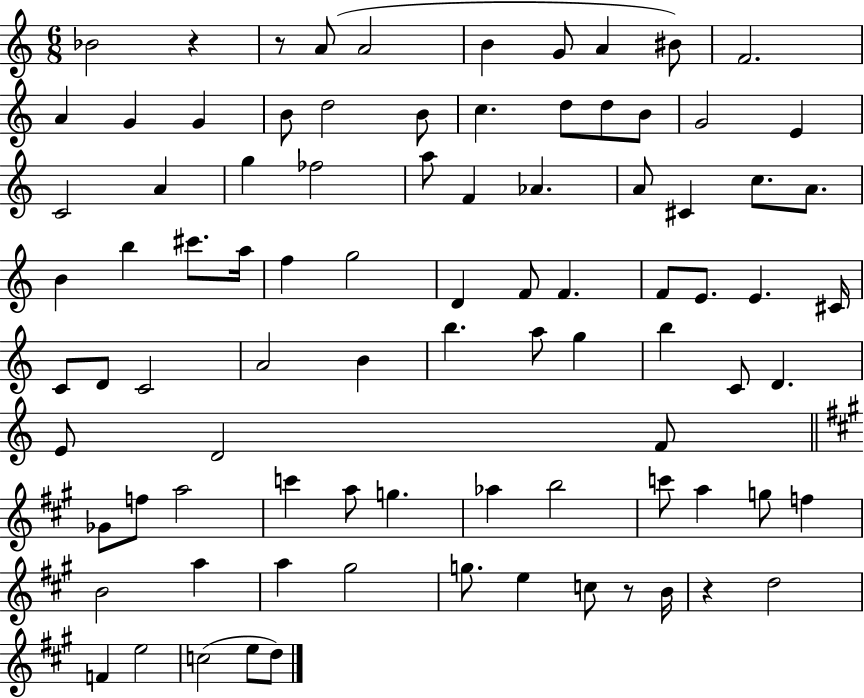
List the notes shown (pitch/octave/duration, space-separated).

Bb4/h R/q R/e A4/e A4/h B4/q G4/e A4/q B#4/e F4/h. A4/q G4/q G4/q B4/e D5/h B4/e C5/q. D5/e D5/e B4/e G4/h E4/q C4/h A4/q G5/q Fb5/h A5/e F4/q Ab4/q. A4/e C#4/q C5/e. A4/e. B4/q B5/q C#6/e. A5/s F5/q G5/h D4/q F4/e F4/q. F4/e E4/e. E4/q. C#4/s C4/e D4/e C4/h A4/h B4/q B5/q. A5/e G5/q B5/q C4/e D4/q. E4/e D4/h F4/e Gb4/e F5/e A5/h C6/q A5/e G5/q. Ab5/q B5/h C6/e A5/q G5/e F5/q B4/h A5/q A5/q G#5/h G5/e. E5/q C5/e R/e B4/s R/q D5/h F4/q E5/h C5/h E5/e D5/e